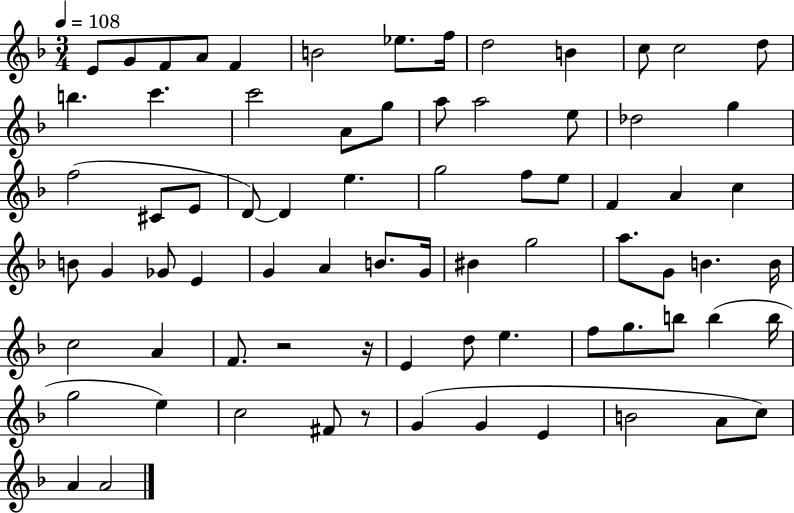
E4/e G4/e F4/e A4/e F4/q B4/h Eb5/e. F5/s D5/h B4/q C5/e C5/h D5/e B5/q. C6/q. C6/h A4/e G5/e A5/e A5/h E5/e Db5/h G5/q F5/h C#4/e E4/e D4/e D4/q E5/q. G5/h F5/e E5/e F4/q A4/q C5/q B4/e G4/q Gb4/e E4/q G4/q A4/q B4/e. G4/s B#4/q G5/h A5/e. G4/e B4/q. B4/s C5/h A4/q F4/e. R/h R/s E4/q D5/e E5/q. F5/e G5/e. B5/e B5/q B5/s G5/h E5/q C5/h F#4/e R/e G4/q G4/q E4/q B4/h A4/e C5/e A4/q A4/h